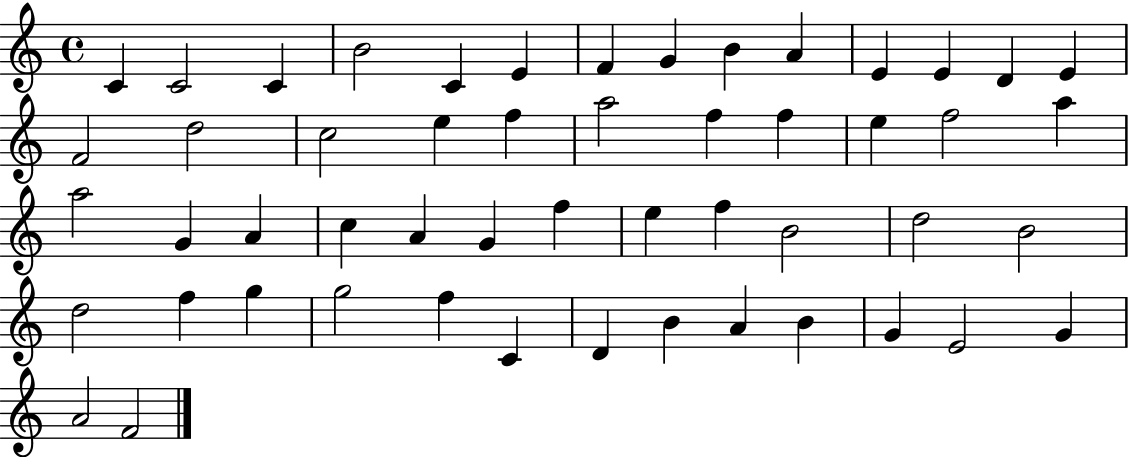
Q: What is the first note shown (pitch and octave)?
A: C4